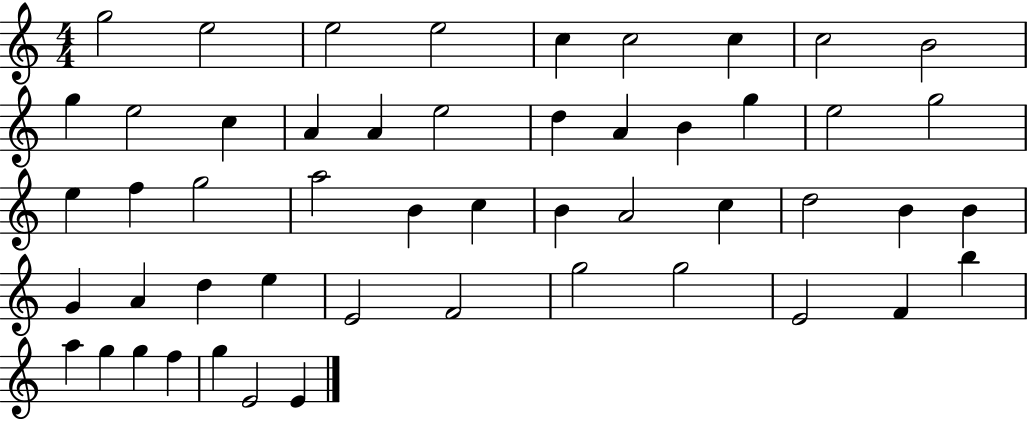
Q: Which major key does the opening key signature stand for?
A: C major